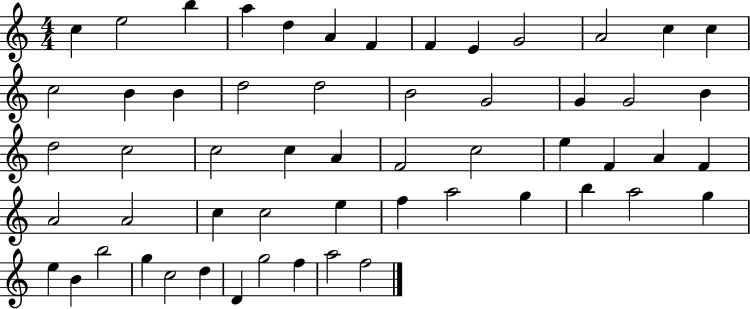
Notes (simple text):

C5/q E5/h B5/q A5/q D5/q A4/q F4/q F4/q E4/q G4/h A4/h C5/q C5/q C5/h B4/q B4/q D5/h D5/h B4/h G4/h G4/q G4/h B4/q D5/h C5/h C5/h C5/q A4/q F4/h C5/h E5/q F4/q A4/q F4/q A4/h A4/h C5/q C5/h E5/q F5/q A5/h G5/q B5/q A5/h G5/q E5/q B4/q B5/h G5/q C5/h D5/q D4/q G5/h F5/q A5/h F5/h